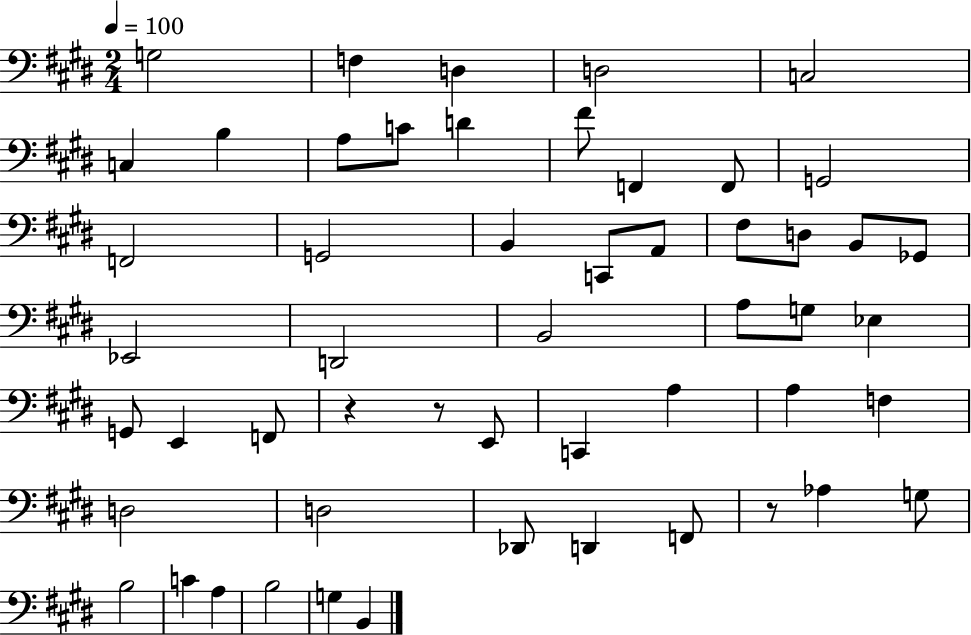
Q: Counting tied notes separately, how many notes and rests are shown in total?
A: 53